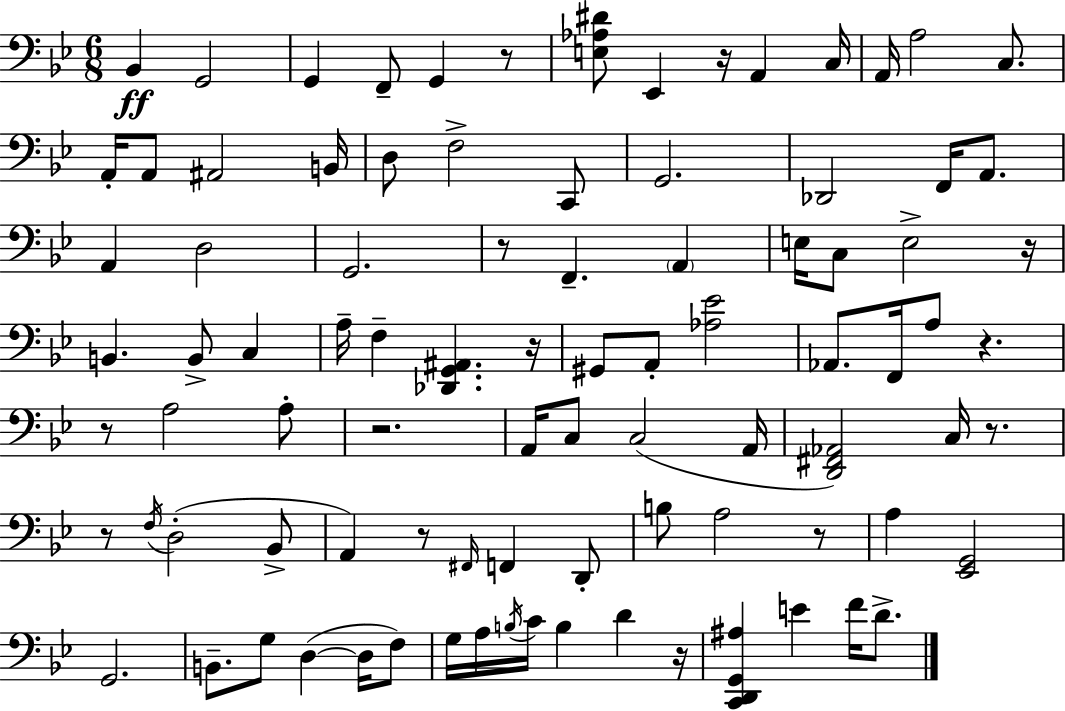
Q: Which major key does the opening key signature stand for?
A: Bb major